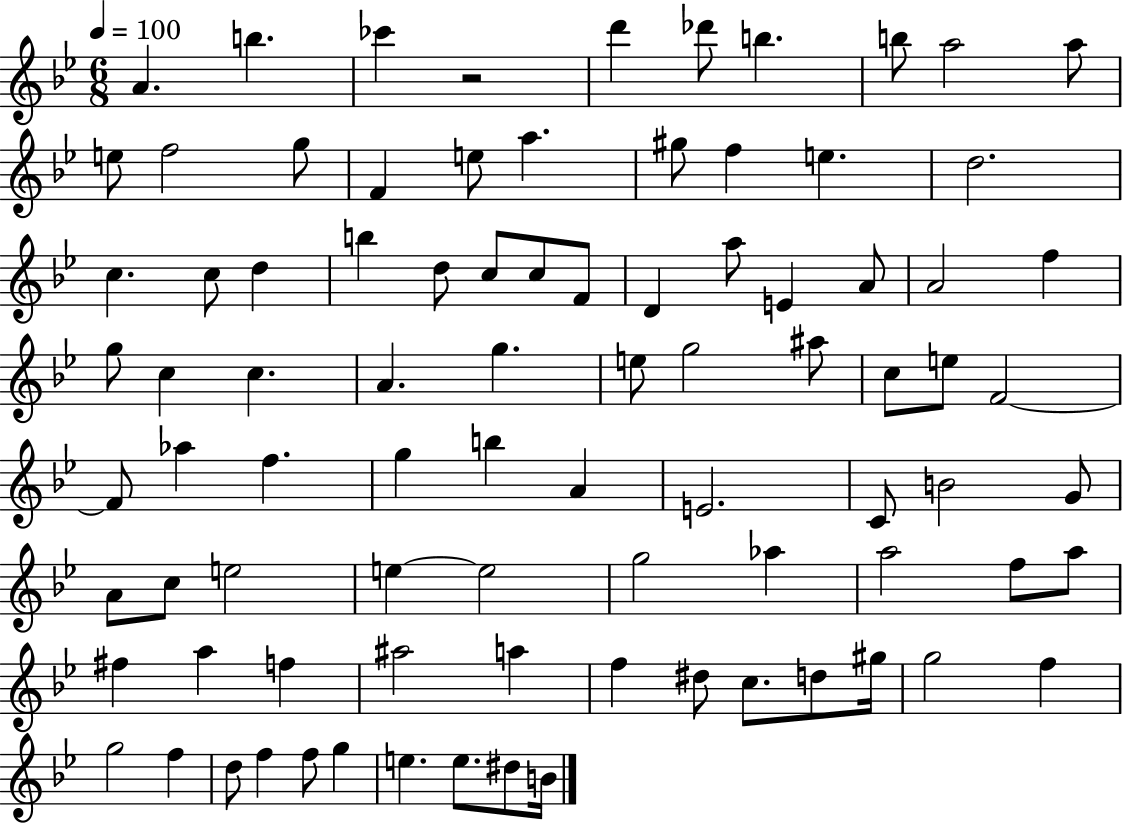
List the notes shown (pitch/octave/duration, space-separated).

A4/q. B5/q. Cb6/q R/h D6/q Db6/e B5/q. B5/e A5/h A5/e E5/e F5/h G5/e F4/q E5/e A5/q. G#5/e F5/q E5/q. D5/h. C5/q. C5/e D5/q B5/q D5/e C5/e C5/e F4/e D4/q A5/e E4/q A4/e A4/h F5/q G5/e C5/q C5/q. A4/q. G5/q. E5/e G5/h A#5/e C5/e E5/e F4/h F4/e Ab5/q F5/q. G5/q B5/q A4/q E4/h. C4/e B4/h G4/e A4/e C5/e E5/h E5/q E5/h G5/h Ab5/q A5/h F5/e A5/e F#5/q A5/q F5/q A#5/h A5/q F5/q D#5/e C5/e. D5/e G#5/s G5/h F5/q G5/h F5/q D5/e F5/q F5/e G5/q E5/q. E5/e. D#5/e B4/s